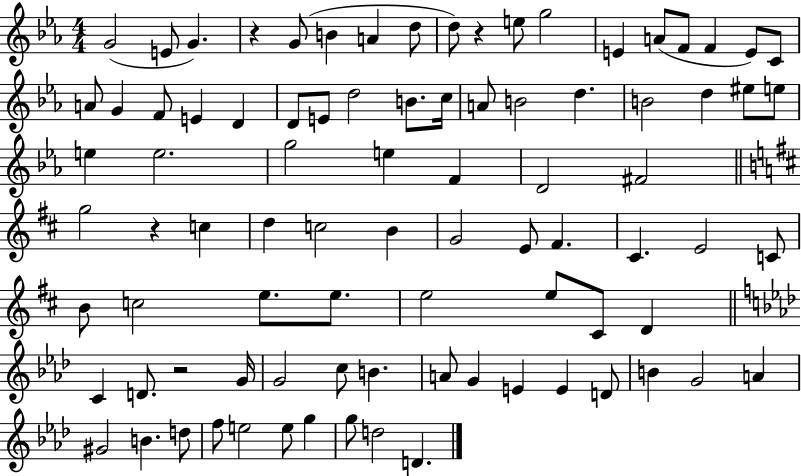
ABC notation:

X:1
T:
M:4/4
L:1/8
K:Eb
(G4 =E G3) | z2 (G =B2 =A2 d | d) z2 =e g4 | =E2 (=A F F2 =E) C |
=A G2 F =E2 D2 | D =E d4 =B3/2 c/2 | =A =B4 d3 | =B4 d2 ^e =e |
=e2 =e6 | g4 =e2 F2 | D4 ^F4 ||
K:D
g4 z2 =c2 | d2 =c4 B2 | G4 E F3 | C3 E4 =C |
B =c4 e3/2 e3/2 | e4 e C D2 ||
K:Ab
C2 =D3/2 z4 G/2 | G4 c =B3 | =A G2 =E2 =E2 =D | =B2 G4 =A2 |
^G4 =B3 =d | f =e4 =e g2 | g =d4 =D3 |]